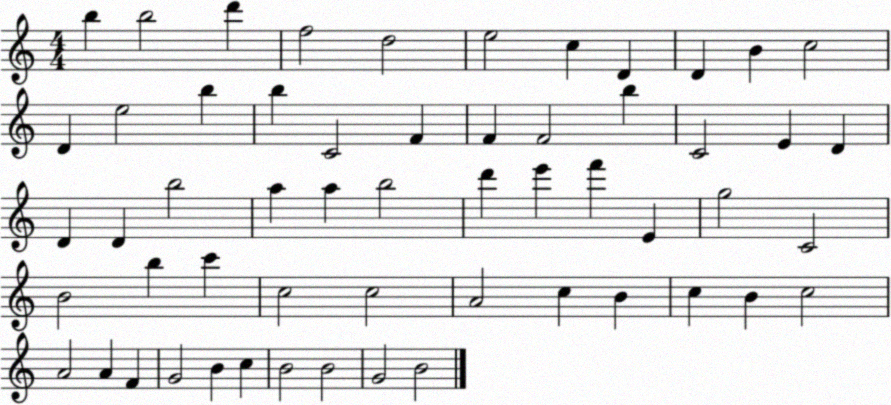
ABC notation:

X:1
T:
M:4/4
L:1/8
K:C
b2 b4 d'2 | f4 d4 | e4 c2 D2 | D2 B2 c4 |
D2 e4 b2 | b2 C4 F2 | F2 F4 b2 | C4 E2 D2 |
D2 D2 b4 | a2 a2 b4 | d'2 e'2 f'2 E2 | g4 C4 |
B4 b2 c'2 | c4 c4 | A4 c2 B2 | c2 B2 c4 |
A4 A2 F2 | G4 B2 c2 | B4 B4 | G4 B4 |]